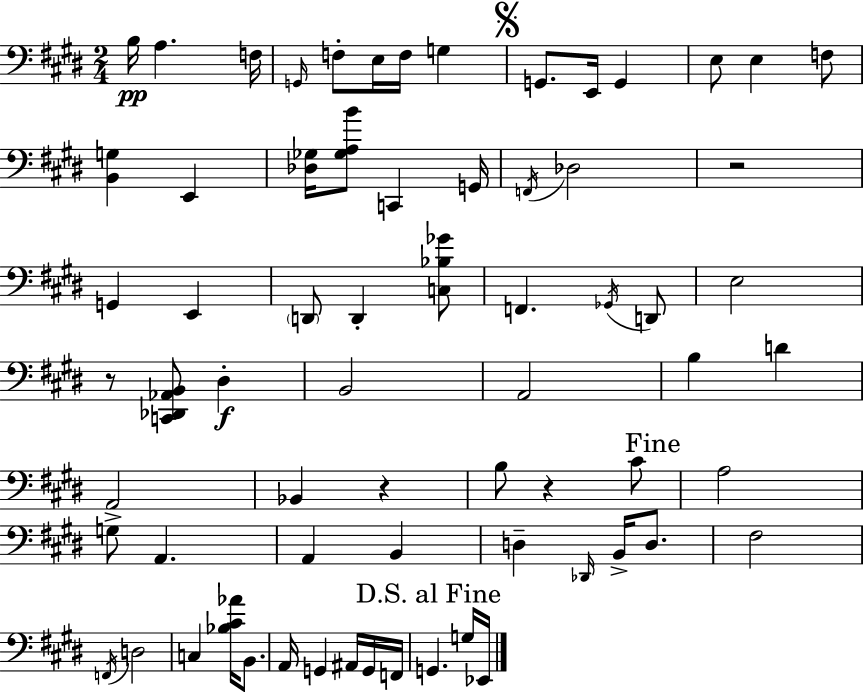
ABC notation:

X:1
T:
M:2/4
L:1/8
K:E clef=bass
!pp!B,/2 A,3 =F,/2 | {=G,,/2} .=F, E,/2 =F,/2 =G,2 !segno!| =G,,3/2 E,,/2 =G,,2 | E, E,2 =F, |
[B,,=G,]2 E,,2 | [_D,_G,]/2 [_G,A,B] =C,,2 =G,,/2 | {/=F,,/2} _D,4 | z4 |
=G,,2 E,,2 | =D,, .=D,,2 [=C,_B,_G] | =F,,3 {/_G,,/2} =D,, | E,4 |
z [=C,,_D,,_A,,B,,] !f!.^D,2 | B,,4 | A,,4 | B,2 =D2 |
A,,4 | _B,,2 z2 | B, z2 C "^Fine"| A,4 |
!accent!=G, A,,3 | A,,2 B,,2 | !tenuto!=D,2 {_D,,/2} !accent!B,,/2 =D,3/2 | F,4 |
{/=F,,/2} =D,4 | =C,2 [_B,^C_A]/2 =B,,3/2 | A,,/2 =G,,2 ^A,,/2 =G,,/2 =F,,/2 | =G,,3 =G,/2 _E,,/2 "^D.S. al Fine"|]